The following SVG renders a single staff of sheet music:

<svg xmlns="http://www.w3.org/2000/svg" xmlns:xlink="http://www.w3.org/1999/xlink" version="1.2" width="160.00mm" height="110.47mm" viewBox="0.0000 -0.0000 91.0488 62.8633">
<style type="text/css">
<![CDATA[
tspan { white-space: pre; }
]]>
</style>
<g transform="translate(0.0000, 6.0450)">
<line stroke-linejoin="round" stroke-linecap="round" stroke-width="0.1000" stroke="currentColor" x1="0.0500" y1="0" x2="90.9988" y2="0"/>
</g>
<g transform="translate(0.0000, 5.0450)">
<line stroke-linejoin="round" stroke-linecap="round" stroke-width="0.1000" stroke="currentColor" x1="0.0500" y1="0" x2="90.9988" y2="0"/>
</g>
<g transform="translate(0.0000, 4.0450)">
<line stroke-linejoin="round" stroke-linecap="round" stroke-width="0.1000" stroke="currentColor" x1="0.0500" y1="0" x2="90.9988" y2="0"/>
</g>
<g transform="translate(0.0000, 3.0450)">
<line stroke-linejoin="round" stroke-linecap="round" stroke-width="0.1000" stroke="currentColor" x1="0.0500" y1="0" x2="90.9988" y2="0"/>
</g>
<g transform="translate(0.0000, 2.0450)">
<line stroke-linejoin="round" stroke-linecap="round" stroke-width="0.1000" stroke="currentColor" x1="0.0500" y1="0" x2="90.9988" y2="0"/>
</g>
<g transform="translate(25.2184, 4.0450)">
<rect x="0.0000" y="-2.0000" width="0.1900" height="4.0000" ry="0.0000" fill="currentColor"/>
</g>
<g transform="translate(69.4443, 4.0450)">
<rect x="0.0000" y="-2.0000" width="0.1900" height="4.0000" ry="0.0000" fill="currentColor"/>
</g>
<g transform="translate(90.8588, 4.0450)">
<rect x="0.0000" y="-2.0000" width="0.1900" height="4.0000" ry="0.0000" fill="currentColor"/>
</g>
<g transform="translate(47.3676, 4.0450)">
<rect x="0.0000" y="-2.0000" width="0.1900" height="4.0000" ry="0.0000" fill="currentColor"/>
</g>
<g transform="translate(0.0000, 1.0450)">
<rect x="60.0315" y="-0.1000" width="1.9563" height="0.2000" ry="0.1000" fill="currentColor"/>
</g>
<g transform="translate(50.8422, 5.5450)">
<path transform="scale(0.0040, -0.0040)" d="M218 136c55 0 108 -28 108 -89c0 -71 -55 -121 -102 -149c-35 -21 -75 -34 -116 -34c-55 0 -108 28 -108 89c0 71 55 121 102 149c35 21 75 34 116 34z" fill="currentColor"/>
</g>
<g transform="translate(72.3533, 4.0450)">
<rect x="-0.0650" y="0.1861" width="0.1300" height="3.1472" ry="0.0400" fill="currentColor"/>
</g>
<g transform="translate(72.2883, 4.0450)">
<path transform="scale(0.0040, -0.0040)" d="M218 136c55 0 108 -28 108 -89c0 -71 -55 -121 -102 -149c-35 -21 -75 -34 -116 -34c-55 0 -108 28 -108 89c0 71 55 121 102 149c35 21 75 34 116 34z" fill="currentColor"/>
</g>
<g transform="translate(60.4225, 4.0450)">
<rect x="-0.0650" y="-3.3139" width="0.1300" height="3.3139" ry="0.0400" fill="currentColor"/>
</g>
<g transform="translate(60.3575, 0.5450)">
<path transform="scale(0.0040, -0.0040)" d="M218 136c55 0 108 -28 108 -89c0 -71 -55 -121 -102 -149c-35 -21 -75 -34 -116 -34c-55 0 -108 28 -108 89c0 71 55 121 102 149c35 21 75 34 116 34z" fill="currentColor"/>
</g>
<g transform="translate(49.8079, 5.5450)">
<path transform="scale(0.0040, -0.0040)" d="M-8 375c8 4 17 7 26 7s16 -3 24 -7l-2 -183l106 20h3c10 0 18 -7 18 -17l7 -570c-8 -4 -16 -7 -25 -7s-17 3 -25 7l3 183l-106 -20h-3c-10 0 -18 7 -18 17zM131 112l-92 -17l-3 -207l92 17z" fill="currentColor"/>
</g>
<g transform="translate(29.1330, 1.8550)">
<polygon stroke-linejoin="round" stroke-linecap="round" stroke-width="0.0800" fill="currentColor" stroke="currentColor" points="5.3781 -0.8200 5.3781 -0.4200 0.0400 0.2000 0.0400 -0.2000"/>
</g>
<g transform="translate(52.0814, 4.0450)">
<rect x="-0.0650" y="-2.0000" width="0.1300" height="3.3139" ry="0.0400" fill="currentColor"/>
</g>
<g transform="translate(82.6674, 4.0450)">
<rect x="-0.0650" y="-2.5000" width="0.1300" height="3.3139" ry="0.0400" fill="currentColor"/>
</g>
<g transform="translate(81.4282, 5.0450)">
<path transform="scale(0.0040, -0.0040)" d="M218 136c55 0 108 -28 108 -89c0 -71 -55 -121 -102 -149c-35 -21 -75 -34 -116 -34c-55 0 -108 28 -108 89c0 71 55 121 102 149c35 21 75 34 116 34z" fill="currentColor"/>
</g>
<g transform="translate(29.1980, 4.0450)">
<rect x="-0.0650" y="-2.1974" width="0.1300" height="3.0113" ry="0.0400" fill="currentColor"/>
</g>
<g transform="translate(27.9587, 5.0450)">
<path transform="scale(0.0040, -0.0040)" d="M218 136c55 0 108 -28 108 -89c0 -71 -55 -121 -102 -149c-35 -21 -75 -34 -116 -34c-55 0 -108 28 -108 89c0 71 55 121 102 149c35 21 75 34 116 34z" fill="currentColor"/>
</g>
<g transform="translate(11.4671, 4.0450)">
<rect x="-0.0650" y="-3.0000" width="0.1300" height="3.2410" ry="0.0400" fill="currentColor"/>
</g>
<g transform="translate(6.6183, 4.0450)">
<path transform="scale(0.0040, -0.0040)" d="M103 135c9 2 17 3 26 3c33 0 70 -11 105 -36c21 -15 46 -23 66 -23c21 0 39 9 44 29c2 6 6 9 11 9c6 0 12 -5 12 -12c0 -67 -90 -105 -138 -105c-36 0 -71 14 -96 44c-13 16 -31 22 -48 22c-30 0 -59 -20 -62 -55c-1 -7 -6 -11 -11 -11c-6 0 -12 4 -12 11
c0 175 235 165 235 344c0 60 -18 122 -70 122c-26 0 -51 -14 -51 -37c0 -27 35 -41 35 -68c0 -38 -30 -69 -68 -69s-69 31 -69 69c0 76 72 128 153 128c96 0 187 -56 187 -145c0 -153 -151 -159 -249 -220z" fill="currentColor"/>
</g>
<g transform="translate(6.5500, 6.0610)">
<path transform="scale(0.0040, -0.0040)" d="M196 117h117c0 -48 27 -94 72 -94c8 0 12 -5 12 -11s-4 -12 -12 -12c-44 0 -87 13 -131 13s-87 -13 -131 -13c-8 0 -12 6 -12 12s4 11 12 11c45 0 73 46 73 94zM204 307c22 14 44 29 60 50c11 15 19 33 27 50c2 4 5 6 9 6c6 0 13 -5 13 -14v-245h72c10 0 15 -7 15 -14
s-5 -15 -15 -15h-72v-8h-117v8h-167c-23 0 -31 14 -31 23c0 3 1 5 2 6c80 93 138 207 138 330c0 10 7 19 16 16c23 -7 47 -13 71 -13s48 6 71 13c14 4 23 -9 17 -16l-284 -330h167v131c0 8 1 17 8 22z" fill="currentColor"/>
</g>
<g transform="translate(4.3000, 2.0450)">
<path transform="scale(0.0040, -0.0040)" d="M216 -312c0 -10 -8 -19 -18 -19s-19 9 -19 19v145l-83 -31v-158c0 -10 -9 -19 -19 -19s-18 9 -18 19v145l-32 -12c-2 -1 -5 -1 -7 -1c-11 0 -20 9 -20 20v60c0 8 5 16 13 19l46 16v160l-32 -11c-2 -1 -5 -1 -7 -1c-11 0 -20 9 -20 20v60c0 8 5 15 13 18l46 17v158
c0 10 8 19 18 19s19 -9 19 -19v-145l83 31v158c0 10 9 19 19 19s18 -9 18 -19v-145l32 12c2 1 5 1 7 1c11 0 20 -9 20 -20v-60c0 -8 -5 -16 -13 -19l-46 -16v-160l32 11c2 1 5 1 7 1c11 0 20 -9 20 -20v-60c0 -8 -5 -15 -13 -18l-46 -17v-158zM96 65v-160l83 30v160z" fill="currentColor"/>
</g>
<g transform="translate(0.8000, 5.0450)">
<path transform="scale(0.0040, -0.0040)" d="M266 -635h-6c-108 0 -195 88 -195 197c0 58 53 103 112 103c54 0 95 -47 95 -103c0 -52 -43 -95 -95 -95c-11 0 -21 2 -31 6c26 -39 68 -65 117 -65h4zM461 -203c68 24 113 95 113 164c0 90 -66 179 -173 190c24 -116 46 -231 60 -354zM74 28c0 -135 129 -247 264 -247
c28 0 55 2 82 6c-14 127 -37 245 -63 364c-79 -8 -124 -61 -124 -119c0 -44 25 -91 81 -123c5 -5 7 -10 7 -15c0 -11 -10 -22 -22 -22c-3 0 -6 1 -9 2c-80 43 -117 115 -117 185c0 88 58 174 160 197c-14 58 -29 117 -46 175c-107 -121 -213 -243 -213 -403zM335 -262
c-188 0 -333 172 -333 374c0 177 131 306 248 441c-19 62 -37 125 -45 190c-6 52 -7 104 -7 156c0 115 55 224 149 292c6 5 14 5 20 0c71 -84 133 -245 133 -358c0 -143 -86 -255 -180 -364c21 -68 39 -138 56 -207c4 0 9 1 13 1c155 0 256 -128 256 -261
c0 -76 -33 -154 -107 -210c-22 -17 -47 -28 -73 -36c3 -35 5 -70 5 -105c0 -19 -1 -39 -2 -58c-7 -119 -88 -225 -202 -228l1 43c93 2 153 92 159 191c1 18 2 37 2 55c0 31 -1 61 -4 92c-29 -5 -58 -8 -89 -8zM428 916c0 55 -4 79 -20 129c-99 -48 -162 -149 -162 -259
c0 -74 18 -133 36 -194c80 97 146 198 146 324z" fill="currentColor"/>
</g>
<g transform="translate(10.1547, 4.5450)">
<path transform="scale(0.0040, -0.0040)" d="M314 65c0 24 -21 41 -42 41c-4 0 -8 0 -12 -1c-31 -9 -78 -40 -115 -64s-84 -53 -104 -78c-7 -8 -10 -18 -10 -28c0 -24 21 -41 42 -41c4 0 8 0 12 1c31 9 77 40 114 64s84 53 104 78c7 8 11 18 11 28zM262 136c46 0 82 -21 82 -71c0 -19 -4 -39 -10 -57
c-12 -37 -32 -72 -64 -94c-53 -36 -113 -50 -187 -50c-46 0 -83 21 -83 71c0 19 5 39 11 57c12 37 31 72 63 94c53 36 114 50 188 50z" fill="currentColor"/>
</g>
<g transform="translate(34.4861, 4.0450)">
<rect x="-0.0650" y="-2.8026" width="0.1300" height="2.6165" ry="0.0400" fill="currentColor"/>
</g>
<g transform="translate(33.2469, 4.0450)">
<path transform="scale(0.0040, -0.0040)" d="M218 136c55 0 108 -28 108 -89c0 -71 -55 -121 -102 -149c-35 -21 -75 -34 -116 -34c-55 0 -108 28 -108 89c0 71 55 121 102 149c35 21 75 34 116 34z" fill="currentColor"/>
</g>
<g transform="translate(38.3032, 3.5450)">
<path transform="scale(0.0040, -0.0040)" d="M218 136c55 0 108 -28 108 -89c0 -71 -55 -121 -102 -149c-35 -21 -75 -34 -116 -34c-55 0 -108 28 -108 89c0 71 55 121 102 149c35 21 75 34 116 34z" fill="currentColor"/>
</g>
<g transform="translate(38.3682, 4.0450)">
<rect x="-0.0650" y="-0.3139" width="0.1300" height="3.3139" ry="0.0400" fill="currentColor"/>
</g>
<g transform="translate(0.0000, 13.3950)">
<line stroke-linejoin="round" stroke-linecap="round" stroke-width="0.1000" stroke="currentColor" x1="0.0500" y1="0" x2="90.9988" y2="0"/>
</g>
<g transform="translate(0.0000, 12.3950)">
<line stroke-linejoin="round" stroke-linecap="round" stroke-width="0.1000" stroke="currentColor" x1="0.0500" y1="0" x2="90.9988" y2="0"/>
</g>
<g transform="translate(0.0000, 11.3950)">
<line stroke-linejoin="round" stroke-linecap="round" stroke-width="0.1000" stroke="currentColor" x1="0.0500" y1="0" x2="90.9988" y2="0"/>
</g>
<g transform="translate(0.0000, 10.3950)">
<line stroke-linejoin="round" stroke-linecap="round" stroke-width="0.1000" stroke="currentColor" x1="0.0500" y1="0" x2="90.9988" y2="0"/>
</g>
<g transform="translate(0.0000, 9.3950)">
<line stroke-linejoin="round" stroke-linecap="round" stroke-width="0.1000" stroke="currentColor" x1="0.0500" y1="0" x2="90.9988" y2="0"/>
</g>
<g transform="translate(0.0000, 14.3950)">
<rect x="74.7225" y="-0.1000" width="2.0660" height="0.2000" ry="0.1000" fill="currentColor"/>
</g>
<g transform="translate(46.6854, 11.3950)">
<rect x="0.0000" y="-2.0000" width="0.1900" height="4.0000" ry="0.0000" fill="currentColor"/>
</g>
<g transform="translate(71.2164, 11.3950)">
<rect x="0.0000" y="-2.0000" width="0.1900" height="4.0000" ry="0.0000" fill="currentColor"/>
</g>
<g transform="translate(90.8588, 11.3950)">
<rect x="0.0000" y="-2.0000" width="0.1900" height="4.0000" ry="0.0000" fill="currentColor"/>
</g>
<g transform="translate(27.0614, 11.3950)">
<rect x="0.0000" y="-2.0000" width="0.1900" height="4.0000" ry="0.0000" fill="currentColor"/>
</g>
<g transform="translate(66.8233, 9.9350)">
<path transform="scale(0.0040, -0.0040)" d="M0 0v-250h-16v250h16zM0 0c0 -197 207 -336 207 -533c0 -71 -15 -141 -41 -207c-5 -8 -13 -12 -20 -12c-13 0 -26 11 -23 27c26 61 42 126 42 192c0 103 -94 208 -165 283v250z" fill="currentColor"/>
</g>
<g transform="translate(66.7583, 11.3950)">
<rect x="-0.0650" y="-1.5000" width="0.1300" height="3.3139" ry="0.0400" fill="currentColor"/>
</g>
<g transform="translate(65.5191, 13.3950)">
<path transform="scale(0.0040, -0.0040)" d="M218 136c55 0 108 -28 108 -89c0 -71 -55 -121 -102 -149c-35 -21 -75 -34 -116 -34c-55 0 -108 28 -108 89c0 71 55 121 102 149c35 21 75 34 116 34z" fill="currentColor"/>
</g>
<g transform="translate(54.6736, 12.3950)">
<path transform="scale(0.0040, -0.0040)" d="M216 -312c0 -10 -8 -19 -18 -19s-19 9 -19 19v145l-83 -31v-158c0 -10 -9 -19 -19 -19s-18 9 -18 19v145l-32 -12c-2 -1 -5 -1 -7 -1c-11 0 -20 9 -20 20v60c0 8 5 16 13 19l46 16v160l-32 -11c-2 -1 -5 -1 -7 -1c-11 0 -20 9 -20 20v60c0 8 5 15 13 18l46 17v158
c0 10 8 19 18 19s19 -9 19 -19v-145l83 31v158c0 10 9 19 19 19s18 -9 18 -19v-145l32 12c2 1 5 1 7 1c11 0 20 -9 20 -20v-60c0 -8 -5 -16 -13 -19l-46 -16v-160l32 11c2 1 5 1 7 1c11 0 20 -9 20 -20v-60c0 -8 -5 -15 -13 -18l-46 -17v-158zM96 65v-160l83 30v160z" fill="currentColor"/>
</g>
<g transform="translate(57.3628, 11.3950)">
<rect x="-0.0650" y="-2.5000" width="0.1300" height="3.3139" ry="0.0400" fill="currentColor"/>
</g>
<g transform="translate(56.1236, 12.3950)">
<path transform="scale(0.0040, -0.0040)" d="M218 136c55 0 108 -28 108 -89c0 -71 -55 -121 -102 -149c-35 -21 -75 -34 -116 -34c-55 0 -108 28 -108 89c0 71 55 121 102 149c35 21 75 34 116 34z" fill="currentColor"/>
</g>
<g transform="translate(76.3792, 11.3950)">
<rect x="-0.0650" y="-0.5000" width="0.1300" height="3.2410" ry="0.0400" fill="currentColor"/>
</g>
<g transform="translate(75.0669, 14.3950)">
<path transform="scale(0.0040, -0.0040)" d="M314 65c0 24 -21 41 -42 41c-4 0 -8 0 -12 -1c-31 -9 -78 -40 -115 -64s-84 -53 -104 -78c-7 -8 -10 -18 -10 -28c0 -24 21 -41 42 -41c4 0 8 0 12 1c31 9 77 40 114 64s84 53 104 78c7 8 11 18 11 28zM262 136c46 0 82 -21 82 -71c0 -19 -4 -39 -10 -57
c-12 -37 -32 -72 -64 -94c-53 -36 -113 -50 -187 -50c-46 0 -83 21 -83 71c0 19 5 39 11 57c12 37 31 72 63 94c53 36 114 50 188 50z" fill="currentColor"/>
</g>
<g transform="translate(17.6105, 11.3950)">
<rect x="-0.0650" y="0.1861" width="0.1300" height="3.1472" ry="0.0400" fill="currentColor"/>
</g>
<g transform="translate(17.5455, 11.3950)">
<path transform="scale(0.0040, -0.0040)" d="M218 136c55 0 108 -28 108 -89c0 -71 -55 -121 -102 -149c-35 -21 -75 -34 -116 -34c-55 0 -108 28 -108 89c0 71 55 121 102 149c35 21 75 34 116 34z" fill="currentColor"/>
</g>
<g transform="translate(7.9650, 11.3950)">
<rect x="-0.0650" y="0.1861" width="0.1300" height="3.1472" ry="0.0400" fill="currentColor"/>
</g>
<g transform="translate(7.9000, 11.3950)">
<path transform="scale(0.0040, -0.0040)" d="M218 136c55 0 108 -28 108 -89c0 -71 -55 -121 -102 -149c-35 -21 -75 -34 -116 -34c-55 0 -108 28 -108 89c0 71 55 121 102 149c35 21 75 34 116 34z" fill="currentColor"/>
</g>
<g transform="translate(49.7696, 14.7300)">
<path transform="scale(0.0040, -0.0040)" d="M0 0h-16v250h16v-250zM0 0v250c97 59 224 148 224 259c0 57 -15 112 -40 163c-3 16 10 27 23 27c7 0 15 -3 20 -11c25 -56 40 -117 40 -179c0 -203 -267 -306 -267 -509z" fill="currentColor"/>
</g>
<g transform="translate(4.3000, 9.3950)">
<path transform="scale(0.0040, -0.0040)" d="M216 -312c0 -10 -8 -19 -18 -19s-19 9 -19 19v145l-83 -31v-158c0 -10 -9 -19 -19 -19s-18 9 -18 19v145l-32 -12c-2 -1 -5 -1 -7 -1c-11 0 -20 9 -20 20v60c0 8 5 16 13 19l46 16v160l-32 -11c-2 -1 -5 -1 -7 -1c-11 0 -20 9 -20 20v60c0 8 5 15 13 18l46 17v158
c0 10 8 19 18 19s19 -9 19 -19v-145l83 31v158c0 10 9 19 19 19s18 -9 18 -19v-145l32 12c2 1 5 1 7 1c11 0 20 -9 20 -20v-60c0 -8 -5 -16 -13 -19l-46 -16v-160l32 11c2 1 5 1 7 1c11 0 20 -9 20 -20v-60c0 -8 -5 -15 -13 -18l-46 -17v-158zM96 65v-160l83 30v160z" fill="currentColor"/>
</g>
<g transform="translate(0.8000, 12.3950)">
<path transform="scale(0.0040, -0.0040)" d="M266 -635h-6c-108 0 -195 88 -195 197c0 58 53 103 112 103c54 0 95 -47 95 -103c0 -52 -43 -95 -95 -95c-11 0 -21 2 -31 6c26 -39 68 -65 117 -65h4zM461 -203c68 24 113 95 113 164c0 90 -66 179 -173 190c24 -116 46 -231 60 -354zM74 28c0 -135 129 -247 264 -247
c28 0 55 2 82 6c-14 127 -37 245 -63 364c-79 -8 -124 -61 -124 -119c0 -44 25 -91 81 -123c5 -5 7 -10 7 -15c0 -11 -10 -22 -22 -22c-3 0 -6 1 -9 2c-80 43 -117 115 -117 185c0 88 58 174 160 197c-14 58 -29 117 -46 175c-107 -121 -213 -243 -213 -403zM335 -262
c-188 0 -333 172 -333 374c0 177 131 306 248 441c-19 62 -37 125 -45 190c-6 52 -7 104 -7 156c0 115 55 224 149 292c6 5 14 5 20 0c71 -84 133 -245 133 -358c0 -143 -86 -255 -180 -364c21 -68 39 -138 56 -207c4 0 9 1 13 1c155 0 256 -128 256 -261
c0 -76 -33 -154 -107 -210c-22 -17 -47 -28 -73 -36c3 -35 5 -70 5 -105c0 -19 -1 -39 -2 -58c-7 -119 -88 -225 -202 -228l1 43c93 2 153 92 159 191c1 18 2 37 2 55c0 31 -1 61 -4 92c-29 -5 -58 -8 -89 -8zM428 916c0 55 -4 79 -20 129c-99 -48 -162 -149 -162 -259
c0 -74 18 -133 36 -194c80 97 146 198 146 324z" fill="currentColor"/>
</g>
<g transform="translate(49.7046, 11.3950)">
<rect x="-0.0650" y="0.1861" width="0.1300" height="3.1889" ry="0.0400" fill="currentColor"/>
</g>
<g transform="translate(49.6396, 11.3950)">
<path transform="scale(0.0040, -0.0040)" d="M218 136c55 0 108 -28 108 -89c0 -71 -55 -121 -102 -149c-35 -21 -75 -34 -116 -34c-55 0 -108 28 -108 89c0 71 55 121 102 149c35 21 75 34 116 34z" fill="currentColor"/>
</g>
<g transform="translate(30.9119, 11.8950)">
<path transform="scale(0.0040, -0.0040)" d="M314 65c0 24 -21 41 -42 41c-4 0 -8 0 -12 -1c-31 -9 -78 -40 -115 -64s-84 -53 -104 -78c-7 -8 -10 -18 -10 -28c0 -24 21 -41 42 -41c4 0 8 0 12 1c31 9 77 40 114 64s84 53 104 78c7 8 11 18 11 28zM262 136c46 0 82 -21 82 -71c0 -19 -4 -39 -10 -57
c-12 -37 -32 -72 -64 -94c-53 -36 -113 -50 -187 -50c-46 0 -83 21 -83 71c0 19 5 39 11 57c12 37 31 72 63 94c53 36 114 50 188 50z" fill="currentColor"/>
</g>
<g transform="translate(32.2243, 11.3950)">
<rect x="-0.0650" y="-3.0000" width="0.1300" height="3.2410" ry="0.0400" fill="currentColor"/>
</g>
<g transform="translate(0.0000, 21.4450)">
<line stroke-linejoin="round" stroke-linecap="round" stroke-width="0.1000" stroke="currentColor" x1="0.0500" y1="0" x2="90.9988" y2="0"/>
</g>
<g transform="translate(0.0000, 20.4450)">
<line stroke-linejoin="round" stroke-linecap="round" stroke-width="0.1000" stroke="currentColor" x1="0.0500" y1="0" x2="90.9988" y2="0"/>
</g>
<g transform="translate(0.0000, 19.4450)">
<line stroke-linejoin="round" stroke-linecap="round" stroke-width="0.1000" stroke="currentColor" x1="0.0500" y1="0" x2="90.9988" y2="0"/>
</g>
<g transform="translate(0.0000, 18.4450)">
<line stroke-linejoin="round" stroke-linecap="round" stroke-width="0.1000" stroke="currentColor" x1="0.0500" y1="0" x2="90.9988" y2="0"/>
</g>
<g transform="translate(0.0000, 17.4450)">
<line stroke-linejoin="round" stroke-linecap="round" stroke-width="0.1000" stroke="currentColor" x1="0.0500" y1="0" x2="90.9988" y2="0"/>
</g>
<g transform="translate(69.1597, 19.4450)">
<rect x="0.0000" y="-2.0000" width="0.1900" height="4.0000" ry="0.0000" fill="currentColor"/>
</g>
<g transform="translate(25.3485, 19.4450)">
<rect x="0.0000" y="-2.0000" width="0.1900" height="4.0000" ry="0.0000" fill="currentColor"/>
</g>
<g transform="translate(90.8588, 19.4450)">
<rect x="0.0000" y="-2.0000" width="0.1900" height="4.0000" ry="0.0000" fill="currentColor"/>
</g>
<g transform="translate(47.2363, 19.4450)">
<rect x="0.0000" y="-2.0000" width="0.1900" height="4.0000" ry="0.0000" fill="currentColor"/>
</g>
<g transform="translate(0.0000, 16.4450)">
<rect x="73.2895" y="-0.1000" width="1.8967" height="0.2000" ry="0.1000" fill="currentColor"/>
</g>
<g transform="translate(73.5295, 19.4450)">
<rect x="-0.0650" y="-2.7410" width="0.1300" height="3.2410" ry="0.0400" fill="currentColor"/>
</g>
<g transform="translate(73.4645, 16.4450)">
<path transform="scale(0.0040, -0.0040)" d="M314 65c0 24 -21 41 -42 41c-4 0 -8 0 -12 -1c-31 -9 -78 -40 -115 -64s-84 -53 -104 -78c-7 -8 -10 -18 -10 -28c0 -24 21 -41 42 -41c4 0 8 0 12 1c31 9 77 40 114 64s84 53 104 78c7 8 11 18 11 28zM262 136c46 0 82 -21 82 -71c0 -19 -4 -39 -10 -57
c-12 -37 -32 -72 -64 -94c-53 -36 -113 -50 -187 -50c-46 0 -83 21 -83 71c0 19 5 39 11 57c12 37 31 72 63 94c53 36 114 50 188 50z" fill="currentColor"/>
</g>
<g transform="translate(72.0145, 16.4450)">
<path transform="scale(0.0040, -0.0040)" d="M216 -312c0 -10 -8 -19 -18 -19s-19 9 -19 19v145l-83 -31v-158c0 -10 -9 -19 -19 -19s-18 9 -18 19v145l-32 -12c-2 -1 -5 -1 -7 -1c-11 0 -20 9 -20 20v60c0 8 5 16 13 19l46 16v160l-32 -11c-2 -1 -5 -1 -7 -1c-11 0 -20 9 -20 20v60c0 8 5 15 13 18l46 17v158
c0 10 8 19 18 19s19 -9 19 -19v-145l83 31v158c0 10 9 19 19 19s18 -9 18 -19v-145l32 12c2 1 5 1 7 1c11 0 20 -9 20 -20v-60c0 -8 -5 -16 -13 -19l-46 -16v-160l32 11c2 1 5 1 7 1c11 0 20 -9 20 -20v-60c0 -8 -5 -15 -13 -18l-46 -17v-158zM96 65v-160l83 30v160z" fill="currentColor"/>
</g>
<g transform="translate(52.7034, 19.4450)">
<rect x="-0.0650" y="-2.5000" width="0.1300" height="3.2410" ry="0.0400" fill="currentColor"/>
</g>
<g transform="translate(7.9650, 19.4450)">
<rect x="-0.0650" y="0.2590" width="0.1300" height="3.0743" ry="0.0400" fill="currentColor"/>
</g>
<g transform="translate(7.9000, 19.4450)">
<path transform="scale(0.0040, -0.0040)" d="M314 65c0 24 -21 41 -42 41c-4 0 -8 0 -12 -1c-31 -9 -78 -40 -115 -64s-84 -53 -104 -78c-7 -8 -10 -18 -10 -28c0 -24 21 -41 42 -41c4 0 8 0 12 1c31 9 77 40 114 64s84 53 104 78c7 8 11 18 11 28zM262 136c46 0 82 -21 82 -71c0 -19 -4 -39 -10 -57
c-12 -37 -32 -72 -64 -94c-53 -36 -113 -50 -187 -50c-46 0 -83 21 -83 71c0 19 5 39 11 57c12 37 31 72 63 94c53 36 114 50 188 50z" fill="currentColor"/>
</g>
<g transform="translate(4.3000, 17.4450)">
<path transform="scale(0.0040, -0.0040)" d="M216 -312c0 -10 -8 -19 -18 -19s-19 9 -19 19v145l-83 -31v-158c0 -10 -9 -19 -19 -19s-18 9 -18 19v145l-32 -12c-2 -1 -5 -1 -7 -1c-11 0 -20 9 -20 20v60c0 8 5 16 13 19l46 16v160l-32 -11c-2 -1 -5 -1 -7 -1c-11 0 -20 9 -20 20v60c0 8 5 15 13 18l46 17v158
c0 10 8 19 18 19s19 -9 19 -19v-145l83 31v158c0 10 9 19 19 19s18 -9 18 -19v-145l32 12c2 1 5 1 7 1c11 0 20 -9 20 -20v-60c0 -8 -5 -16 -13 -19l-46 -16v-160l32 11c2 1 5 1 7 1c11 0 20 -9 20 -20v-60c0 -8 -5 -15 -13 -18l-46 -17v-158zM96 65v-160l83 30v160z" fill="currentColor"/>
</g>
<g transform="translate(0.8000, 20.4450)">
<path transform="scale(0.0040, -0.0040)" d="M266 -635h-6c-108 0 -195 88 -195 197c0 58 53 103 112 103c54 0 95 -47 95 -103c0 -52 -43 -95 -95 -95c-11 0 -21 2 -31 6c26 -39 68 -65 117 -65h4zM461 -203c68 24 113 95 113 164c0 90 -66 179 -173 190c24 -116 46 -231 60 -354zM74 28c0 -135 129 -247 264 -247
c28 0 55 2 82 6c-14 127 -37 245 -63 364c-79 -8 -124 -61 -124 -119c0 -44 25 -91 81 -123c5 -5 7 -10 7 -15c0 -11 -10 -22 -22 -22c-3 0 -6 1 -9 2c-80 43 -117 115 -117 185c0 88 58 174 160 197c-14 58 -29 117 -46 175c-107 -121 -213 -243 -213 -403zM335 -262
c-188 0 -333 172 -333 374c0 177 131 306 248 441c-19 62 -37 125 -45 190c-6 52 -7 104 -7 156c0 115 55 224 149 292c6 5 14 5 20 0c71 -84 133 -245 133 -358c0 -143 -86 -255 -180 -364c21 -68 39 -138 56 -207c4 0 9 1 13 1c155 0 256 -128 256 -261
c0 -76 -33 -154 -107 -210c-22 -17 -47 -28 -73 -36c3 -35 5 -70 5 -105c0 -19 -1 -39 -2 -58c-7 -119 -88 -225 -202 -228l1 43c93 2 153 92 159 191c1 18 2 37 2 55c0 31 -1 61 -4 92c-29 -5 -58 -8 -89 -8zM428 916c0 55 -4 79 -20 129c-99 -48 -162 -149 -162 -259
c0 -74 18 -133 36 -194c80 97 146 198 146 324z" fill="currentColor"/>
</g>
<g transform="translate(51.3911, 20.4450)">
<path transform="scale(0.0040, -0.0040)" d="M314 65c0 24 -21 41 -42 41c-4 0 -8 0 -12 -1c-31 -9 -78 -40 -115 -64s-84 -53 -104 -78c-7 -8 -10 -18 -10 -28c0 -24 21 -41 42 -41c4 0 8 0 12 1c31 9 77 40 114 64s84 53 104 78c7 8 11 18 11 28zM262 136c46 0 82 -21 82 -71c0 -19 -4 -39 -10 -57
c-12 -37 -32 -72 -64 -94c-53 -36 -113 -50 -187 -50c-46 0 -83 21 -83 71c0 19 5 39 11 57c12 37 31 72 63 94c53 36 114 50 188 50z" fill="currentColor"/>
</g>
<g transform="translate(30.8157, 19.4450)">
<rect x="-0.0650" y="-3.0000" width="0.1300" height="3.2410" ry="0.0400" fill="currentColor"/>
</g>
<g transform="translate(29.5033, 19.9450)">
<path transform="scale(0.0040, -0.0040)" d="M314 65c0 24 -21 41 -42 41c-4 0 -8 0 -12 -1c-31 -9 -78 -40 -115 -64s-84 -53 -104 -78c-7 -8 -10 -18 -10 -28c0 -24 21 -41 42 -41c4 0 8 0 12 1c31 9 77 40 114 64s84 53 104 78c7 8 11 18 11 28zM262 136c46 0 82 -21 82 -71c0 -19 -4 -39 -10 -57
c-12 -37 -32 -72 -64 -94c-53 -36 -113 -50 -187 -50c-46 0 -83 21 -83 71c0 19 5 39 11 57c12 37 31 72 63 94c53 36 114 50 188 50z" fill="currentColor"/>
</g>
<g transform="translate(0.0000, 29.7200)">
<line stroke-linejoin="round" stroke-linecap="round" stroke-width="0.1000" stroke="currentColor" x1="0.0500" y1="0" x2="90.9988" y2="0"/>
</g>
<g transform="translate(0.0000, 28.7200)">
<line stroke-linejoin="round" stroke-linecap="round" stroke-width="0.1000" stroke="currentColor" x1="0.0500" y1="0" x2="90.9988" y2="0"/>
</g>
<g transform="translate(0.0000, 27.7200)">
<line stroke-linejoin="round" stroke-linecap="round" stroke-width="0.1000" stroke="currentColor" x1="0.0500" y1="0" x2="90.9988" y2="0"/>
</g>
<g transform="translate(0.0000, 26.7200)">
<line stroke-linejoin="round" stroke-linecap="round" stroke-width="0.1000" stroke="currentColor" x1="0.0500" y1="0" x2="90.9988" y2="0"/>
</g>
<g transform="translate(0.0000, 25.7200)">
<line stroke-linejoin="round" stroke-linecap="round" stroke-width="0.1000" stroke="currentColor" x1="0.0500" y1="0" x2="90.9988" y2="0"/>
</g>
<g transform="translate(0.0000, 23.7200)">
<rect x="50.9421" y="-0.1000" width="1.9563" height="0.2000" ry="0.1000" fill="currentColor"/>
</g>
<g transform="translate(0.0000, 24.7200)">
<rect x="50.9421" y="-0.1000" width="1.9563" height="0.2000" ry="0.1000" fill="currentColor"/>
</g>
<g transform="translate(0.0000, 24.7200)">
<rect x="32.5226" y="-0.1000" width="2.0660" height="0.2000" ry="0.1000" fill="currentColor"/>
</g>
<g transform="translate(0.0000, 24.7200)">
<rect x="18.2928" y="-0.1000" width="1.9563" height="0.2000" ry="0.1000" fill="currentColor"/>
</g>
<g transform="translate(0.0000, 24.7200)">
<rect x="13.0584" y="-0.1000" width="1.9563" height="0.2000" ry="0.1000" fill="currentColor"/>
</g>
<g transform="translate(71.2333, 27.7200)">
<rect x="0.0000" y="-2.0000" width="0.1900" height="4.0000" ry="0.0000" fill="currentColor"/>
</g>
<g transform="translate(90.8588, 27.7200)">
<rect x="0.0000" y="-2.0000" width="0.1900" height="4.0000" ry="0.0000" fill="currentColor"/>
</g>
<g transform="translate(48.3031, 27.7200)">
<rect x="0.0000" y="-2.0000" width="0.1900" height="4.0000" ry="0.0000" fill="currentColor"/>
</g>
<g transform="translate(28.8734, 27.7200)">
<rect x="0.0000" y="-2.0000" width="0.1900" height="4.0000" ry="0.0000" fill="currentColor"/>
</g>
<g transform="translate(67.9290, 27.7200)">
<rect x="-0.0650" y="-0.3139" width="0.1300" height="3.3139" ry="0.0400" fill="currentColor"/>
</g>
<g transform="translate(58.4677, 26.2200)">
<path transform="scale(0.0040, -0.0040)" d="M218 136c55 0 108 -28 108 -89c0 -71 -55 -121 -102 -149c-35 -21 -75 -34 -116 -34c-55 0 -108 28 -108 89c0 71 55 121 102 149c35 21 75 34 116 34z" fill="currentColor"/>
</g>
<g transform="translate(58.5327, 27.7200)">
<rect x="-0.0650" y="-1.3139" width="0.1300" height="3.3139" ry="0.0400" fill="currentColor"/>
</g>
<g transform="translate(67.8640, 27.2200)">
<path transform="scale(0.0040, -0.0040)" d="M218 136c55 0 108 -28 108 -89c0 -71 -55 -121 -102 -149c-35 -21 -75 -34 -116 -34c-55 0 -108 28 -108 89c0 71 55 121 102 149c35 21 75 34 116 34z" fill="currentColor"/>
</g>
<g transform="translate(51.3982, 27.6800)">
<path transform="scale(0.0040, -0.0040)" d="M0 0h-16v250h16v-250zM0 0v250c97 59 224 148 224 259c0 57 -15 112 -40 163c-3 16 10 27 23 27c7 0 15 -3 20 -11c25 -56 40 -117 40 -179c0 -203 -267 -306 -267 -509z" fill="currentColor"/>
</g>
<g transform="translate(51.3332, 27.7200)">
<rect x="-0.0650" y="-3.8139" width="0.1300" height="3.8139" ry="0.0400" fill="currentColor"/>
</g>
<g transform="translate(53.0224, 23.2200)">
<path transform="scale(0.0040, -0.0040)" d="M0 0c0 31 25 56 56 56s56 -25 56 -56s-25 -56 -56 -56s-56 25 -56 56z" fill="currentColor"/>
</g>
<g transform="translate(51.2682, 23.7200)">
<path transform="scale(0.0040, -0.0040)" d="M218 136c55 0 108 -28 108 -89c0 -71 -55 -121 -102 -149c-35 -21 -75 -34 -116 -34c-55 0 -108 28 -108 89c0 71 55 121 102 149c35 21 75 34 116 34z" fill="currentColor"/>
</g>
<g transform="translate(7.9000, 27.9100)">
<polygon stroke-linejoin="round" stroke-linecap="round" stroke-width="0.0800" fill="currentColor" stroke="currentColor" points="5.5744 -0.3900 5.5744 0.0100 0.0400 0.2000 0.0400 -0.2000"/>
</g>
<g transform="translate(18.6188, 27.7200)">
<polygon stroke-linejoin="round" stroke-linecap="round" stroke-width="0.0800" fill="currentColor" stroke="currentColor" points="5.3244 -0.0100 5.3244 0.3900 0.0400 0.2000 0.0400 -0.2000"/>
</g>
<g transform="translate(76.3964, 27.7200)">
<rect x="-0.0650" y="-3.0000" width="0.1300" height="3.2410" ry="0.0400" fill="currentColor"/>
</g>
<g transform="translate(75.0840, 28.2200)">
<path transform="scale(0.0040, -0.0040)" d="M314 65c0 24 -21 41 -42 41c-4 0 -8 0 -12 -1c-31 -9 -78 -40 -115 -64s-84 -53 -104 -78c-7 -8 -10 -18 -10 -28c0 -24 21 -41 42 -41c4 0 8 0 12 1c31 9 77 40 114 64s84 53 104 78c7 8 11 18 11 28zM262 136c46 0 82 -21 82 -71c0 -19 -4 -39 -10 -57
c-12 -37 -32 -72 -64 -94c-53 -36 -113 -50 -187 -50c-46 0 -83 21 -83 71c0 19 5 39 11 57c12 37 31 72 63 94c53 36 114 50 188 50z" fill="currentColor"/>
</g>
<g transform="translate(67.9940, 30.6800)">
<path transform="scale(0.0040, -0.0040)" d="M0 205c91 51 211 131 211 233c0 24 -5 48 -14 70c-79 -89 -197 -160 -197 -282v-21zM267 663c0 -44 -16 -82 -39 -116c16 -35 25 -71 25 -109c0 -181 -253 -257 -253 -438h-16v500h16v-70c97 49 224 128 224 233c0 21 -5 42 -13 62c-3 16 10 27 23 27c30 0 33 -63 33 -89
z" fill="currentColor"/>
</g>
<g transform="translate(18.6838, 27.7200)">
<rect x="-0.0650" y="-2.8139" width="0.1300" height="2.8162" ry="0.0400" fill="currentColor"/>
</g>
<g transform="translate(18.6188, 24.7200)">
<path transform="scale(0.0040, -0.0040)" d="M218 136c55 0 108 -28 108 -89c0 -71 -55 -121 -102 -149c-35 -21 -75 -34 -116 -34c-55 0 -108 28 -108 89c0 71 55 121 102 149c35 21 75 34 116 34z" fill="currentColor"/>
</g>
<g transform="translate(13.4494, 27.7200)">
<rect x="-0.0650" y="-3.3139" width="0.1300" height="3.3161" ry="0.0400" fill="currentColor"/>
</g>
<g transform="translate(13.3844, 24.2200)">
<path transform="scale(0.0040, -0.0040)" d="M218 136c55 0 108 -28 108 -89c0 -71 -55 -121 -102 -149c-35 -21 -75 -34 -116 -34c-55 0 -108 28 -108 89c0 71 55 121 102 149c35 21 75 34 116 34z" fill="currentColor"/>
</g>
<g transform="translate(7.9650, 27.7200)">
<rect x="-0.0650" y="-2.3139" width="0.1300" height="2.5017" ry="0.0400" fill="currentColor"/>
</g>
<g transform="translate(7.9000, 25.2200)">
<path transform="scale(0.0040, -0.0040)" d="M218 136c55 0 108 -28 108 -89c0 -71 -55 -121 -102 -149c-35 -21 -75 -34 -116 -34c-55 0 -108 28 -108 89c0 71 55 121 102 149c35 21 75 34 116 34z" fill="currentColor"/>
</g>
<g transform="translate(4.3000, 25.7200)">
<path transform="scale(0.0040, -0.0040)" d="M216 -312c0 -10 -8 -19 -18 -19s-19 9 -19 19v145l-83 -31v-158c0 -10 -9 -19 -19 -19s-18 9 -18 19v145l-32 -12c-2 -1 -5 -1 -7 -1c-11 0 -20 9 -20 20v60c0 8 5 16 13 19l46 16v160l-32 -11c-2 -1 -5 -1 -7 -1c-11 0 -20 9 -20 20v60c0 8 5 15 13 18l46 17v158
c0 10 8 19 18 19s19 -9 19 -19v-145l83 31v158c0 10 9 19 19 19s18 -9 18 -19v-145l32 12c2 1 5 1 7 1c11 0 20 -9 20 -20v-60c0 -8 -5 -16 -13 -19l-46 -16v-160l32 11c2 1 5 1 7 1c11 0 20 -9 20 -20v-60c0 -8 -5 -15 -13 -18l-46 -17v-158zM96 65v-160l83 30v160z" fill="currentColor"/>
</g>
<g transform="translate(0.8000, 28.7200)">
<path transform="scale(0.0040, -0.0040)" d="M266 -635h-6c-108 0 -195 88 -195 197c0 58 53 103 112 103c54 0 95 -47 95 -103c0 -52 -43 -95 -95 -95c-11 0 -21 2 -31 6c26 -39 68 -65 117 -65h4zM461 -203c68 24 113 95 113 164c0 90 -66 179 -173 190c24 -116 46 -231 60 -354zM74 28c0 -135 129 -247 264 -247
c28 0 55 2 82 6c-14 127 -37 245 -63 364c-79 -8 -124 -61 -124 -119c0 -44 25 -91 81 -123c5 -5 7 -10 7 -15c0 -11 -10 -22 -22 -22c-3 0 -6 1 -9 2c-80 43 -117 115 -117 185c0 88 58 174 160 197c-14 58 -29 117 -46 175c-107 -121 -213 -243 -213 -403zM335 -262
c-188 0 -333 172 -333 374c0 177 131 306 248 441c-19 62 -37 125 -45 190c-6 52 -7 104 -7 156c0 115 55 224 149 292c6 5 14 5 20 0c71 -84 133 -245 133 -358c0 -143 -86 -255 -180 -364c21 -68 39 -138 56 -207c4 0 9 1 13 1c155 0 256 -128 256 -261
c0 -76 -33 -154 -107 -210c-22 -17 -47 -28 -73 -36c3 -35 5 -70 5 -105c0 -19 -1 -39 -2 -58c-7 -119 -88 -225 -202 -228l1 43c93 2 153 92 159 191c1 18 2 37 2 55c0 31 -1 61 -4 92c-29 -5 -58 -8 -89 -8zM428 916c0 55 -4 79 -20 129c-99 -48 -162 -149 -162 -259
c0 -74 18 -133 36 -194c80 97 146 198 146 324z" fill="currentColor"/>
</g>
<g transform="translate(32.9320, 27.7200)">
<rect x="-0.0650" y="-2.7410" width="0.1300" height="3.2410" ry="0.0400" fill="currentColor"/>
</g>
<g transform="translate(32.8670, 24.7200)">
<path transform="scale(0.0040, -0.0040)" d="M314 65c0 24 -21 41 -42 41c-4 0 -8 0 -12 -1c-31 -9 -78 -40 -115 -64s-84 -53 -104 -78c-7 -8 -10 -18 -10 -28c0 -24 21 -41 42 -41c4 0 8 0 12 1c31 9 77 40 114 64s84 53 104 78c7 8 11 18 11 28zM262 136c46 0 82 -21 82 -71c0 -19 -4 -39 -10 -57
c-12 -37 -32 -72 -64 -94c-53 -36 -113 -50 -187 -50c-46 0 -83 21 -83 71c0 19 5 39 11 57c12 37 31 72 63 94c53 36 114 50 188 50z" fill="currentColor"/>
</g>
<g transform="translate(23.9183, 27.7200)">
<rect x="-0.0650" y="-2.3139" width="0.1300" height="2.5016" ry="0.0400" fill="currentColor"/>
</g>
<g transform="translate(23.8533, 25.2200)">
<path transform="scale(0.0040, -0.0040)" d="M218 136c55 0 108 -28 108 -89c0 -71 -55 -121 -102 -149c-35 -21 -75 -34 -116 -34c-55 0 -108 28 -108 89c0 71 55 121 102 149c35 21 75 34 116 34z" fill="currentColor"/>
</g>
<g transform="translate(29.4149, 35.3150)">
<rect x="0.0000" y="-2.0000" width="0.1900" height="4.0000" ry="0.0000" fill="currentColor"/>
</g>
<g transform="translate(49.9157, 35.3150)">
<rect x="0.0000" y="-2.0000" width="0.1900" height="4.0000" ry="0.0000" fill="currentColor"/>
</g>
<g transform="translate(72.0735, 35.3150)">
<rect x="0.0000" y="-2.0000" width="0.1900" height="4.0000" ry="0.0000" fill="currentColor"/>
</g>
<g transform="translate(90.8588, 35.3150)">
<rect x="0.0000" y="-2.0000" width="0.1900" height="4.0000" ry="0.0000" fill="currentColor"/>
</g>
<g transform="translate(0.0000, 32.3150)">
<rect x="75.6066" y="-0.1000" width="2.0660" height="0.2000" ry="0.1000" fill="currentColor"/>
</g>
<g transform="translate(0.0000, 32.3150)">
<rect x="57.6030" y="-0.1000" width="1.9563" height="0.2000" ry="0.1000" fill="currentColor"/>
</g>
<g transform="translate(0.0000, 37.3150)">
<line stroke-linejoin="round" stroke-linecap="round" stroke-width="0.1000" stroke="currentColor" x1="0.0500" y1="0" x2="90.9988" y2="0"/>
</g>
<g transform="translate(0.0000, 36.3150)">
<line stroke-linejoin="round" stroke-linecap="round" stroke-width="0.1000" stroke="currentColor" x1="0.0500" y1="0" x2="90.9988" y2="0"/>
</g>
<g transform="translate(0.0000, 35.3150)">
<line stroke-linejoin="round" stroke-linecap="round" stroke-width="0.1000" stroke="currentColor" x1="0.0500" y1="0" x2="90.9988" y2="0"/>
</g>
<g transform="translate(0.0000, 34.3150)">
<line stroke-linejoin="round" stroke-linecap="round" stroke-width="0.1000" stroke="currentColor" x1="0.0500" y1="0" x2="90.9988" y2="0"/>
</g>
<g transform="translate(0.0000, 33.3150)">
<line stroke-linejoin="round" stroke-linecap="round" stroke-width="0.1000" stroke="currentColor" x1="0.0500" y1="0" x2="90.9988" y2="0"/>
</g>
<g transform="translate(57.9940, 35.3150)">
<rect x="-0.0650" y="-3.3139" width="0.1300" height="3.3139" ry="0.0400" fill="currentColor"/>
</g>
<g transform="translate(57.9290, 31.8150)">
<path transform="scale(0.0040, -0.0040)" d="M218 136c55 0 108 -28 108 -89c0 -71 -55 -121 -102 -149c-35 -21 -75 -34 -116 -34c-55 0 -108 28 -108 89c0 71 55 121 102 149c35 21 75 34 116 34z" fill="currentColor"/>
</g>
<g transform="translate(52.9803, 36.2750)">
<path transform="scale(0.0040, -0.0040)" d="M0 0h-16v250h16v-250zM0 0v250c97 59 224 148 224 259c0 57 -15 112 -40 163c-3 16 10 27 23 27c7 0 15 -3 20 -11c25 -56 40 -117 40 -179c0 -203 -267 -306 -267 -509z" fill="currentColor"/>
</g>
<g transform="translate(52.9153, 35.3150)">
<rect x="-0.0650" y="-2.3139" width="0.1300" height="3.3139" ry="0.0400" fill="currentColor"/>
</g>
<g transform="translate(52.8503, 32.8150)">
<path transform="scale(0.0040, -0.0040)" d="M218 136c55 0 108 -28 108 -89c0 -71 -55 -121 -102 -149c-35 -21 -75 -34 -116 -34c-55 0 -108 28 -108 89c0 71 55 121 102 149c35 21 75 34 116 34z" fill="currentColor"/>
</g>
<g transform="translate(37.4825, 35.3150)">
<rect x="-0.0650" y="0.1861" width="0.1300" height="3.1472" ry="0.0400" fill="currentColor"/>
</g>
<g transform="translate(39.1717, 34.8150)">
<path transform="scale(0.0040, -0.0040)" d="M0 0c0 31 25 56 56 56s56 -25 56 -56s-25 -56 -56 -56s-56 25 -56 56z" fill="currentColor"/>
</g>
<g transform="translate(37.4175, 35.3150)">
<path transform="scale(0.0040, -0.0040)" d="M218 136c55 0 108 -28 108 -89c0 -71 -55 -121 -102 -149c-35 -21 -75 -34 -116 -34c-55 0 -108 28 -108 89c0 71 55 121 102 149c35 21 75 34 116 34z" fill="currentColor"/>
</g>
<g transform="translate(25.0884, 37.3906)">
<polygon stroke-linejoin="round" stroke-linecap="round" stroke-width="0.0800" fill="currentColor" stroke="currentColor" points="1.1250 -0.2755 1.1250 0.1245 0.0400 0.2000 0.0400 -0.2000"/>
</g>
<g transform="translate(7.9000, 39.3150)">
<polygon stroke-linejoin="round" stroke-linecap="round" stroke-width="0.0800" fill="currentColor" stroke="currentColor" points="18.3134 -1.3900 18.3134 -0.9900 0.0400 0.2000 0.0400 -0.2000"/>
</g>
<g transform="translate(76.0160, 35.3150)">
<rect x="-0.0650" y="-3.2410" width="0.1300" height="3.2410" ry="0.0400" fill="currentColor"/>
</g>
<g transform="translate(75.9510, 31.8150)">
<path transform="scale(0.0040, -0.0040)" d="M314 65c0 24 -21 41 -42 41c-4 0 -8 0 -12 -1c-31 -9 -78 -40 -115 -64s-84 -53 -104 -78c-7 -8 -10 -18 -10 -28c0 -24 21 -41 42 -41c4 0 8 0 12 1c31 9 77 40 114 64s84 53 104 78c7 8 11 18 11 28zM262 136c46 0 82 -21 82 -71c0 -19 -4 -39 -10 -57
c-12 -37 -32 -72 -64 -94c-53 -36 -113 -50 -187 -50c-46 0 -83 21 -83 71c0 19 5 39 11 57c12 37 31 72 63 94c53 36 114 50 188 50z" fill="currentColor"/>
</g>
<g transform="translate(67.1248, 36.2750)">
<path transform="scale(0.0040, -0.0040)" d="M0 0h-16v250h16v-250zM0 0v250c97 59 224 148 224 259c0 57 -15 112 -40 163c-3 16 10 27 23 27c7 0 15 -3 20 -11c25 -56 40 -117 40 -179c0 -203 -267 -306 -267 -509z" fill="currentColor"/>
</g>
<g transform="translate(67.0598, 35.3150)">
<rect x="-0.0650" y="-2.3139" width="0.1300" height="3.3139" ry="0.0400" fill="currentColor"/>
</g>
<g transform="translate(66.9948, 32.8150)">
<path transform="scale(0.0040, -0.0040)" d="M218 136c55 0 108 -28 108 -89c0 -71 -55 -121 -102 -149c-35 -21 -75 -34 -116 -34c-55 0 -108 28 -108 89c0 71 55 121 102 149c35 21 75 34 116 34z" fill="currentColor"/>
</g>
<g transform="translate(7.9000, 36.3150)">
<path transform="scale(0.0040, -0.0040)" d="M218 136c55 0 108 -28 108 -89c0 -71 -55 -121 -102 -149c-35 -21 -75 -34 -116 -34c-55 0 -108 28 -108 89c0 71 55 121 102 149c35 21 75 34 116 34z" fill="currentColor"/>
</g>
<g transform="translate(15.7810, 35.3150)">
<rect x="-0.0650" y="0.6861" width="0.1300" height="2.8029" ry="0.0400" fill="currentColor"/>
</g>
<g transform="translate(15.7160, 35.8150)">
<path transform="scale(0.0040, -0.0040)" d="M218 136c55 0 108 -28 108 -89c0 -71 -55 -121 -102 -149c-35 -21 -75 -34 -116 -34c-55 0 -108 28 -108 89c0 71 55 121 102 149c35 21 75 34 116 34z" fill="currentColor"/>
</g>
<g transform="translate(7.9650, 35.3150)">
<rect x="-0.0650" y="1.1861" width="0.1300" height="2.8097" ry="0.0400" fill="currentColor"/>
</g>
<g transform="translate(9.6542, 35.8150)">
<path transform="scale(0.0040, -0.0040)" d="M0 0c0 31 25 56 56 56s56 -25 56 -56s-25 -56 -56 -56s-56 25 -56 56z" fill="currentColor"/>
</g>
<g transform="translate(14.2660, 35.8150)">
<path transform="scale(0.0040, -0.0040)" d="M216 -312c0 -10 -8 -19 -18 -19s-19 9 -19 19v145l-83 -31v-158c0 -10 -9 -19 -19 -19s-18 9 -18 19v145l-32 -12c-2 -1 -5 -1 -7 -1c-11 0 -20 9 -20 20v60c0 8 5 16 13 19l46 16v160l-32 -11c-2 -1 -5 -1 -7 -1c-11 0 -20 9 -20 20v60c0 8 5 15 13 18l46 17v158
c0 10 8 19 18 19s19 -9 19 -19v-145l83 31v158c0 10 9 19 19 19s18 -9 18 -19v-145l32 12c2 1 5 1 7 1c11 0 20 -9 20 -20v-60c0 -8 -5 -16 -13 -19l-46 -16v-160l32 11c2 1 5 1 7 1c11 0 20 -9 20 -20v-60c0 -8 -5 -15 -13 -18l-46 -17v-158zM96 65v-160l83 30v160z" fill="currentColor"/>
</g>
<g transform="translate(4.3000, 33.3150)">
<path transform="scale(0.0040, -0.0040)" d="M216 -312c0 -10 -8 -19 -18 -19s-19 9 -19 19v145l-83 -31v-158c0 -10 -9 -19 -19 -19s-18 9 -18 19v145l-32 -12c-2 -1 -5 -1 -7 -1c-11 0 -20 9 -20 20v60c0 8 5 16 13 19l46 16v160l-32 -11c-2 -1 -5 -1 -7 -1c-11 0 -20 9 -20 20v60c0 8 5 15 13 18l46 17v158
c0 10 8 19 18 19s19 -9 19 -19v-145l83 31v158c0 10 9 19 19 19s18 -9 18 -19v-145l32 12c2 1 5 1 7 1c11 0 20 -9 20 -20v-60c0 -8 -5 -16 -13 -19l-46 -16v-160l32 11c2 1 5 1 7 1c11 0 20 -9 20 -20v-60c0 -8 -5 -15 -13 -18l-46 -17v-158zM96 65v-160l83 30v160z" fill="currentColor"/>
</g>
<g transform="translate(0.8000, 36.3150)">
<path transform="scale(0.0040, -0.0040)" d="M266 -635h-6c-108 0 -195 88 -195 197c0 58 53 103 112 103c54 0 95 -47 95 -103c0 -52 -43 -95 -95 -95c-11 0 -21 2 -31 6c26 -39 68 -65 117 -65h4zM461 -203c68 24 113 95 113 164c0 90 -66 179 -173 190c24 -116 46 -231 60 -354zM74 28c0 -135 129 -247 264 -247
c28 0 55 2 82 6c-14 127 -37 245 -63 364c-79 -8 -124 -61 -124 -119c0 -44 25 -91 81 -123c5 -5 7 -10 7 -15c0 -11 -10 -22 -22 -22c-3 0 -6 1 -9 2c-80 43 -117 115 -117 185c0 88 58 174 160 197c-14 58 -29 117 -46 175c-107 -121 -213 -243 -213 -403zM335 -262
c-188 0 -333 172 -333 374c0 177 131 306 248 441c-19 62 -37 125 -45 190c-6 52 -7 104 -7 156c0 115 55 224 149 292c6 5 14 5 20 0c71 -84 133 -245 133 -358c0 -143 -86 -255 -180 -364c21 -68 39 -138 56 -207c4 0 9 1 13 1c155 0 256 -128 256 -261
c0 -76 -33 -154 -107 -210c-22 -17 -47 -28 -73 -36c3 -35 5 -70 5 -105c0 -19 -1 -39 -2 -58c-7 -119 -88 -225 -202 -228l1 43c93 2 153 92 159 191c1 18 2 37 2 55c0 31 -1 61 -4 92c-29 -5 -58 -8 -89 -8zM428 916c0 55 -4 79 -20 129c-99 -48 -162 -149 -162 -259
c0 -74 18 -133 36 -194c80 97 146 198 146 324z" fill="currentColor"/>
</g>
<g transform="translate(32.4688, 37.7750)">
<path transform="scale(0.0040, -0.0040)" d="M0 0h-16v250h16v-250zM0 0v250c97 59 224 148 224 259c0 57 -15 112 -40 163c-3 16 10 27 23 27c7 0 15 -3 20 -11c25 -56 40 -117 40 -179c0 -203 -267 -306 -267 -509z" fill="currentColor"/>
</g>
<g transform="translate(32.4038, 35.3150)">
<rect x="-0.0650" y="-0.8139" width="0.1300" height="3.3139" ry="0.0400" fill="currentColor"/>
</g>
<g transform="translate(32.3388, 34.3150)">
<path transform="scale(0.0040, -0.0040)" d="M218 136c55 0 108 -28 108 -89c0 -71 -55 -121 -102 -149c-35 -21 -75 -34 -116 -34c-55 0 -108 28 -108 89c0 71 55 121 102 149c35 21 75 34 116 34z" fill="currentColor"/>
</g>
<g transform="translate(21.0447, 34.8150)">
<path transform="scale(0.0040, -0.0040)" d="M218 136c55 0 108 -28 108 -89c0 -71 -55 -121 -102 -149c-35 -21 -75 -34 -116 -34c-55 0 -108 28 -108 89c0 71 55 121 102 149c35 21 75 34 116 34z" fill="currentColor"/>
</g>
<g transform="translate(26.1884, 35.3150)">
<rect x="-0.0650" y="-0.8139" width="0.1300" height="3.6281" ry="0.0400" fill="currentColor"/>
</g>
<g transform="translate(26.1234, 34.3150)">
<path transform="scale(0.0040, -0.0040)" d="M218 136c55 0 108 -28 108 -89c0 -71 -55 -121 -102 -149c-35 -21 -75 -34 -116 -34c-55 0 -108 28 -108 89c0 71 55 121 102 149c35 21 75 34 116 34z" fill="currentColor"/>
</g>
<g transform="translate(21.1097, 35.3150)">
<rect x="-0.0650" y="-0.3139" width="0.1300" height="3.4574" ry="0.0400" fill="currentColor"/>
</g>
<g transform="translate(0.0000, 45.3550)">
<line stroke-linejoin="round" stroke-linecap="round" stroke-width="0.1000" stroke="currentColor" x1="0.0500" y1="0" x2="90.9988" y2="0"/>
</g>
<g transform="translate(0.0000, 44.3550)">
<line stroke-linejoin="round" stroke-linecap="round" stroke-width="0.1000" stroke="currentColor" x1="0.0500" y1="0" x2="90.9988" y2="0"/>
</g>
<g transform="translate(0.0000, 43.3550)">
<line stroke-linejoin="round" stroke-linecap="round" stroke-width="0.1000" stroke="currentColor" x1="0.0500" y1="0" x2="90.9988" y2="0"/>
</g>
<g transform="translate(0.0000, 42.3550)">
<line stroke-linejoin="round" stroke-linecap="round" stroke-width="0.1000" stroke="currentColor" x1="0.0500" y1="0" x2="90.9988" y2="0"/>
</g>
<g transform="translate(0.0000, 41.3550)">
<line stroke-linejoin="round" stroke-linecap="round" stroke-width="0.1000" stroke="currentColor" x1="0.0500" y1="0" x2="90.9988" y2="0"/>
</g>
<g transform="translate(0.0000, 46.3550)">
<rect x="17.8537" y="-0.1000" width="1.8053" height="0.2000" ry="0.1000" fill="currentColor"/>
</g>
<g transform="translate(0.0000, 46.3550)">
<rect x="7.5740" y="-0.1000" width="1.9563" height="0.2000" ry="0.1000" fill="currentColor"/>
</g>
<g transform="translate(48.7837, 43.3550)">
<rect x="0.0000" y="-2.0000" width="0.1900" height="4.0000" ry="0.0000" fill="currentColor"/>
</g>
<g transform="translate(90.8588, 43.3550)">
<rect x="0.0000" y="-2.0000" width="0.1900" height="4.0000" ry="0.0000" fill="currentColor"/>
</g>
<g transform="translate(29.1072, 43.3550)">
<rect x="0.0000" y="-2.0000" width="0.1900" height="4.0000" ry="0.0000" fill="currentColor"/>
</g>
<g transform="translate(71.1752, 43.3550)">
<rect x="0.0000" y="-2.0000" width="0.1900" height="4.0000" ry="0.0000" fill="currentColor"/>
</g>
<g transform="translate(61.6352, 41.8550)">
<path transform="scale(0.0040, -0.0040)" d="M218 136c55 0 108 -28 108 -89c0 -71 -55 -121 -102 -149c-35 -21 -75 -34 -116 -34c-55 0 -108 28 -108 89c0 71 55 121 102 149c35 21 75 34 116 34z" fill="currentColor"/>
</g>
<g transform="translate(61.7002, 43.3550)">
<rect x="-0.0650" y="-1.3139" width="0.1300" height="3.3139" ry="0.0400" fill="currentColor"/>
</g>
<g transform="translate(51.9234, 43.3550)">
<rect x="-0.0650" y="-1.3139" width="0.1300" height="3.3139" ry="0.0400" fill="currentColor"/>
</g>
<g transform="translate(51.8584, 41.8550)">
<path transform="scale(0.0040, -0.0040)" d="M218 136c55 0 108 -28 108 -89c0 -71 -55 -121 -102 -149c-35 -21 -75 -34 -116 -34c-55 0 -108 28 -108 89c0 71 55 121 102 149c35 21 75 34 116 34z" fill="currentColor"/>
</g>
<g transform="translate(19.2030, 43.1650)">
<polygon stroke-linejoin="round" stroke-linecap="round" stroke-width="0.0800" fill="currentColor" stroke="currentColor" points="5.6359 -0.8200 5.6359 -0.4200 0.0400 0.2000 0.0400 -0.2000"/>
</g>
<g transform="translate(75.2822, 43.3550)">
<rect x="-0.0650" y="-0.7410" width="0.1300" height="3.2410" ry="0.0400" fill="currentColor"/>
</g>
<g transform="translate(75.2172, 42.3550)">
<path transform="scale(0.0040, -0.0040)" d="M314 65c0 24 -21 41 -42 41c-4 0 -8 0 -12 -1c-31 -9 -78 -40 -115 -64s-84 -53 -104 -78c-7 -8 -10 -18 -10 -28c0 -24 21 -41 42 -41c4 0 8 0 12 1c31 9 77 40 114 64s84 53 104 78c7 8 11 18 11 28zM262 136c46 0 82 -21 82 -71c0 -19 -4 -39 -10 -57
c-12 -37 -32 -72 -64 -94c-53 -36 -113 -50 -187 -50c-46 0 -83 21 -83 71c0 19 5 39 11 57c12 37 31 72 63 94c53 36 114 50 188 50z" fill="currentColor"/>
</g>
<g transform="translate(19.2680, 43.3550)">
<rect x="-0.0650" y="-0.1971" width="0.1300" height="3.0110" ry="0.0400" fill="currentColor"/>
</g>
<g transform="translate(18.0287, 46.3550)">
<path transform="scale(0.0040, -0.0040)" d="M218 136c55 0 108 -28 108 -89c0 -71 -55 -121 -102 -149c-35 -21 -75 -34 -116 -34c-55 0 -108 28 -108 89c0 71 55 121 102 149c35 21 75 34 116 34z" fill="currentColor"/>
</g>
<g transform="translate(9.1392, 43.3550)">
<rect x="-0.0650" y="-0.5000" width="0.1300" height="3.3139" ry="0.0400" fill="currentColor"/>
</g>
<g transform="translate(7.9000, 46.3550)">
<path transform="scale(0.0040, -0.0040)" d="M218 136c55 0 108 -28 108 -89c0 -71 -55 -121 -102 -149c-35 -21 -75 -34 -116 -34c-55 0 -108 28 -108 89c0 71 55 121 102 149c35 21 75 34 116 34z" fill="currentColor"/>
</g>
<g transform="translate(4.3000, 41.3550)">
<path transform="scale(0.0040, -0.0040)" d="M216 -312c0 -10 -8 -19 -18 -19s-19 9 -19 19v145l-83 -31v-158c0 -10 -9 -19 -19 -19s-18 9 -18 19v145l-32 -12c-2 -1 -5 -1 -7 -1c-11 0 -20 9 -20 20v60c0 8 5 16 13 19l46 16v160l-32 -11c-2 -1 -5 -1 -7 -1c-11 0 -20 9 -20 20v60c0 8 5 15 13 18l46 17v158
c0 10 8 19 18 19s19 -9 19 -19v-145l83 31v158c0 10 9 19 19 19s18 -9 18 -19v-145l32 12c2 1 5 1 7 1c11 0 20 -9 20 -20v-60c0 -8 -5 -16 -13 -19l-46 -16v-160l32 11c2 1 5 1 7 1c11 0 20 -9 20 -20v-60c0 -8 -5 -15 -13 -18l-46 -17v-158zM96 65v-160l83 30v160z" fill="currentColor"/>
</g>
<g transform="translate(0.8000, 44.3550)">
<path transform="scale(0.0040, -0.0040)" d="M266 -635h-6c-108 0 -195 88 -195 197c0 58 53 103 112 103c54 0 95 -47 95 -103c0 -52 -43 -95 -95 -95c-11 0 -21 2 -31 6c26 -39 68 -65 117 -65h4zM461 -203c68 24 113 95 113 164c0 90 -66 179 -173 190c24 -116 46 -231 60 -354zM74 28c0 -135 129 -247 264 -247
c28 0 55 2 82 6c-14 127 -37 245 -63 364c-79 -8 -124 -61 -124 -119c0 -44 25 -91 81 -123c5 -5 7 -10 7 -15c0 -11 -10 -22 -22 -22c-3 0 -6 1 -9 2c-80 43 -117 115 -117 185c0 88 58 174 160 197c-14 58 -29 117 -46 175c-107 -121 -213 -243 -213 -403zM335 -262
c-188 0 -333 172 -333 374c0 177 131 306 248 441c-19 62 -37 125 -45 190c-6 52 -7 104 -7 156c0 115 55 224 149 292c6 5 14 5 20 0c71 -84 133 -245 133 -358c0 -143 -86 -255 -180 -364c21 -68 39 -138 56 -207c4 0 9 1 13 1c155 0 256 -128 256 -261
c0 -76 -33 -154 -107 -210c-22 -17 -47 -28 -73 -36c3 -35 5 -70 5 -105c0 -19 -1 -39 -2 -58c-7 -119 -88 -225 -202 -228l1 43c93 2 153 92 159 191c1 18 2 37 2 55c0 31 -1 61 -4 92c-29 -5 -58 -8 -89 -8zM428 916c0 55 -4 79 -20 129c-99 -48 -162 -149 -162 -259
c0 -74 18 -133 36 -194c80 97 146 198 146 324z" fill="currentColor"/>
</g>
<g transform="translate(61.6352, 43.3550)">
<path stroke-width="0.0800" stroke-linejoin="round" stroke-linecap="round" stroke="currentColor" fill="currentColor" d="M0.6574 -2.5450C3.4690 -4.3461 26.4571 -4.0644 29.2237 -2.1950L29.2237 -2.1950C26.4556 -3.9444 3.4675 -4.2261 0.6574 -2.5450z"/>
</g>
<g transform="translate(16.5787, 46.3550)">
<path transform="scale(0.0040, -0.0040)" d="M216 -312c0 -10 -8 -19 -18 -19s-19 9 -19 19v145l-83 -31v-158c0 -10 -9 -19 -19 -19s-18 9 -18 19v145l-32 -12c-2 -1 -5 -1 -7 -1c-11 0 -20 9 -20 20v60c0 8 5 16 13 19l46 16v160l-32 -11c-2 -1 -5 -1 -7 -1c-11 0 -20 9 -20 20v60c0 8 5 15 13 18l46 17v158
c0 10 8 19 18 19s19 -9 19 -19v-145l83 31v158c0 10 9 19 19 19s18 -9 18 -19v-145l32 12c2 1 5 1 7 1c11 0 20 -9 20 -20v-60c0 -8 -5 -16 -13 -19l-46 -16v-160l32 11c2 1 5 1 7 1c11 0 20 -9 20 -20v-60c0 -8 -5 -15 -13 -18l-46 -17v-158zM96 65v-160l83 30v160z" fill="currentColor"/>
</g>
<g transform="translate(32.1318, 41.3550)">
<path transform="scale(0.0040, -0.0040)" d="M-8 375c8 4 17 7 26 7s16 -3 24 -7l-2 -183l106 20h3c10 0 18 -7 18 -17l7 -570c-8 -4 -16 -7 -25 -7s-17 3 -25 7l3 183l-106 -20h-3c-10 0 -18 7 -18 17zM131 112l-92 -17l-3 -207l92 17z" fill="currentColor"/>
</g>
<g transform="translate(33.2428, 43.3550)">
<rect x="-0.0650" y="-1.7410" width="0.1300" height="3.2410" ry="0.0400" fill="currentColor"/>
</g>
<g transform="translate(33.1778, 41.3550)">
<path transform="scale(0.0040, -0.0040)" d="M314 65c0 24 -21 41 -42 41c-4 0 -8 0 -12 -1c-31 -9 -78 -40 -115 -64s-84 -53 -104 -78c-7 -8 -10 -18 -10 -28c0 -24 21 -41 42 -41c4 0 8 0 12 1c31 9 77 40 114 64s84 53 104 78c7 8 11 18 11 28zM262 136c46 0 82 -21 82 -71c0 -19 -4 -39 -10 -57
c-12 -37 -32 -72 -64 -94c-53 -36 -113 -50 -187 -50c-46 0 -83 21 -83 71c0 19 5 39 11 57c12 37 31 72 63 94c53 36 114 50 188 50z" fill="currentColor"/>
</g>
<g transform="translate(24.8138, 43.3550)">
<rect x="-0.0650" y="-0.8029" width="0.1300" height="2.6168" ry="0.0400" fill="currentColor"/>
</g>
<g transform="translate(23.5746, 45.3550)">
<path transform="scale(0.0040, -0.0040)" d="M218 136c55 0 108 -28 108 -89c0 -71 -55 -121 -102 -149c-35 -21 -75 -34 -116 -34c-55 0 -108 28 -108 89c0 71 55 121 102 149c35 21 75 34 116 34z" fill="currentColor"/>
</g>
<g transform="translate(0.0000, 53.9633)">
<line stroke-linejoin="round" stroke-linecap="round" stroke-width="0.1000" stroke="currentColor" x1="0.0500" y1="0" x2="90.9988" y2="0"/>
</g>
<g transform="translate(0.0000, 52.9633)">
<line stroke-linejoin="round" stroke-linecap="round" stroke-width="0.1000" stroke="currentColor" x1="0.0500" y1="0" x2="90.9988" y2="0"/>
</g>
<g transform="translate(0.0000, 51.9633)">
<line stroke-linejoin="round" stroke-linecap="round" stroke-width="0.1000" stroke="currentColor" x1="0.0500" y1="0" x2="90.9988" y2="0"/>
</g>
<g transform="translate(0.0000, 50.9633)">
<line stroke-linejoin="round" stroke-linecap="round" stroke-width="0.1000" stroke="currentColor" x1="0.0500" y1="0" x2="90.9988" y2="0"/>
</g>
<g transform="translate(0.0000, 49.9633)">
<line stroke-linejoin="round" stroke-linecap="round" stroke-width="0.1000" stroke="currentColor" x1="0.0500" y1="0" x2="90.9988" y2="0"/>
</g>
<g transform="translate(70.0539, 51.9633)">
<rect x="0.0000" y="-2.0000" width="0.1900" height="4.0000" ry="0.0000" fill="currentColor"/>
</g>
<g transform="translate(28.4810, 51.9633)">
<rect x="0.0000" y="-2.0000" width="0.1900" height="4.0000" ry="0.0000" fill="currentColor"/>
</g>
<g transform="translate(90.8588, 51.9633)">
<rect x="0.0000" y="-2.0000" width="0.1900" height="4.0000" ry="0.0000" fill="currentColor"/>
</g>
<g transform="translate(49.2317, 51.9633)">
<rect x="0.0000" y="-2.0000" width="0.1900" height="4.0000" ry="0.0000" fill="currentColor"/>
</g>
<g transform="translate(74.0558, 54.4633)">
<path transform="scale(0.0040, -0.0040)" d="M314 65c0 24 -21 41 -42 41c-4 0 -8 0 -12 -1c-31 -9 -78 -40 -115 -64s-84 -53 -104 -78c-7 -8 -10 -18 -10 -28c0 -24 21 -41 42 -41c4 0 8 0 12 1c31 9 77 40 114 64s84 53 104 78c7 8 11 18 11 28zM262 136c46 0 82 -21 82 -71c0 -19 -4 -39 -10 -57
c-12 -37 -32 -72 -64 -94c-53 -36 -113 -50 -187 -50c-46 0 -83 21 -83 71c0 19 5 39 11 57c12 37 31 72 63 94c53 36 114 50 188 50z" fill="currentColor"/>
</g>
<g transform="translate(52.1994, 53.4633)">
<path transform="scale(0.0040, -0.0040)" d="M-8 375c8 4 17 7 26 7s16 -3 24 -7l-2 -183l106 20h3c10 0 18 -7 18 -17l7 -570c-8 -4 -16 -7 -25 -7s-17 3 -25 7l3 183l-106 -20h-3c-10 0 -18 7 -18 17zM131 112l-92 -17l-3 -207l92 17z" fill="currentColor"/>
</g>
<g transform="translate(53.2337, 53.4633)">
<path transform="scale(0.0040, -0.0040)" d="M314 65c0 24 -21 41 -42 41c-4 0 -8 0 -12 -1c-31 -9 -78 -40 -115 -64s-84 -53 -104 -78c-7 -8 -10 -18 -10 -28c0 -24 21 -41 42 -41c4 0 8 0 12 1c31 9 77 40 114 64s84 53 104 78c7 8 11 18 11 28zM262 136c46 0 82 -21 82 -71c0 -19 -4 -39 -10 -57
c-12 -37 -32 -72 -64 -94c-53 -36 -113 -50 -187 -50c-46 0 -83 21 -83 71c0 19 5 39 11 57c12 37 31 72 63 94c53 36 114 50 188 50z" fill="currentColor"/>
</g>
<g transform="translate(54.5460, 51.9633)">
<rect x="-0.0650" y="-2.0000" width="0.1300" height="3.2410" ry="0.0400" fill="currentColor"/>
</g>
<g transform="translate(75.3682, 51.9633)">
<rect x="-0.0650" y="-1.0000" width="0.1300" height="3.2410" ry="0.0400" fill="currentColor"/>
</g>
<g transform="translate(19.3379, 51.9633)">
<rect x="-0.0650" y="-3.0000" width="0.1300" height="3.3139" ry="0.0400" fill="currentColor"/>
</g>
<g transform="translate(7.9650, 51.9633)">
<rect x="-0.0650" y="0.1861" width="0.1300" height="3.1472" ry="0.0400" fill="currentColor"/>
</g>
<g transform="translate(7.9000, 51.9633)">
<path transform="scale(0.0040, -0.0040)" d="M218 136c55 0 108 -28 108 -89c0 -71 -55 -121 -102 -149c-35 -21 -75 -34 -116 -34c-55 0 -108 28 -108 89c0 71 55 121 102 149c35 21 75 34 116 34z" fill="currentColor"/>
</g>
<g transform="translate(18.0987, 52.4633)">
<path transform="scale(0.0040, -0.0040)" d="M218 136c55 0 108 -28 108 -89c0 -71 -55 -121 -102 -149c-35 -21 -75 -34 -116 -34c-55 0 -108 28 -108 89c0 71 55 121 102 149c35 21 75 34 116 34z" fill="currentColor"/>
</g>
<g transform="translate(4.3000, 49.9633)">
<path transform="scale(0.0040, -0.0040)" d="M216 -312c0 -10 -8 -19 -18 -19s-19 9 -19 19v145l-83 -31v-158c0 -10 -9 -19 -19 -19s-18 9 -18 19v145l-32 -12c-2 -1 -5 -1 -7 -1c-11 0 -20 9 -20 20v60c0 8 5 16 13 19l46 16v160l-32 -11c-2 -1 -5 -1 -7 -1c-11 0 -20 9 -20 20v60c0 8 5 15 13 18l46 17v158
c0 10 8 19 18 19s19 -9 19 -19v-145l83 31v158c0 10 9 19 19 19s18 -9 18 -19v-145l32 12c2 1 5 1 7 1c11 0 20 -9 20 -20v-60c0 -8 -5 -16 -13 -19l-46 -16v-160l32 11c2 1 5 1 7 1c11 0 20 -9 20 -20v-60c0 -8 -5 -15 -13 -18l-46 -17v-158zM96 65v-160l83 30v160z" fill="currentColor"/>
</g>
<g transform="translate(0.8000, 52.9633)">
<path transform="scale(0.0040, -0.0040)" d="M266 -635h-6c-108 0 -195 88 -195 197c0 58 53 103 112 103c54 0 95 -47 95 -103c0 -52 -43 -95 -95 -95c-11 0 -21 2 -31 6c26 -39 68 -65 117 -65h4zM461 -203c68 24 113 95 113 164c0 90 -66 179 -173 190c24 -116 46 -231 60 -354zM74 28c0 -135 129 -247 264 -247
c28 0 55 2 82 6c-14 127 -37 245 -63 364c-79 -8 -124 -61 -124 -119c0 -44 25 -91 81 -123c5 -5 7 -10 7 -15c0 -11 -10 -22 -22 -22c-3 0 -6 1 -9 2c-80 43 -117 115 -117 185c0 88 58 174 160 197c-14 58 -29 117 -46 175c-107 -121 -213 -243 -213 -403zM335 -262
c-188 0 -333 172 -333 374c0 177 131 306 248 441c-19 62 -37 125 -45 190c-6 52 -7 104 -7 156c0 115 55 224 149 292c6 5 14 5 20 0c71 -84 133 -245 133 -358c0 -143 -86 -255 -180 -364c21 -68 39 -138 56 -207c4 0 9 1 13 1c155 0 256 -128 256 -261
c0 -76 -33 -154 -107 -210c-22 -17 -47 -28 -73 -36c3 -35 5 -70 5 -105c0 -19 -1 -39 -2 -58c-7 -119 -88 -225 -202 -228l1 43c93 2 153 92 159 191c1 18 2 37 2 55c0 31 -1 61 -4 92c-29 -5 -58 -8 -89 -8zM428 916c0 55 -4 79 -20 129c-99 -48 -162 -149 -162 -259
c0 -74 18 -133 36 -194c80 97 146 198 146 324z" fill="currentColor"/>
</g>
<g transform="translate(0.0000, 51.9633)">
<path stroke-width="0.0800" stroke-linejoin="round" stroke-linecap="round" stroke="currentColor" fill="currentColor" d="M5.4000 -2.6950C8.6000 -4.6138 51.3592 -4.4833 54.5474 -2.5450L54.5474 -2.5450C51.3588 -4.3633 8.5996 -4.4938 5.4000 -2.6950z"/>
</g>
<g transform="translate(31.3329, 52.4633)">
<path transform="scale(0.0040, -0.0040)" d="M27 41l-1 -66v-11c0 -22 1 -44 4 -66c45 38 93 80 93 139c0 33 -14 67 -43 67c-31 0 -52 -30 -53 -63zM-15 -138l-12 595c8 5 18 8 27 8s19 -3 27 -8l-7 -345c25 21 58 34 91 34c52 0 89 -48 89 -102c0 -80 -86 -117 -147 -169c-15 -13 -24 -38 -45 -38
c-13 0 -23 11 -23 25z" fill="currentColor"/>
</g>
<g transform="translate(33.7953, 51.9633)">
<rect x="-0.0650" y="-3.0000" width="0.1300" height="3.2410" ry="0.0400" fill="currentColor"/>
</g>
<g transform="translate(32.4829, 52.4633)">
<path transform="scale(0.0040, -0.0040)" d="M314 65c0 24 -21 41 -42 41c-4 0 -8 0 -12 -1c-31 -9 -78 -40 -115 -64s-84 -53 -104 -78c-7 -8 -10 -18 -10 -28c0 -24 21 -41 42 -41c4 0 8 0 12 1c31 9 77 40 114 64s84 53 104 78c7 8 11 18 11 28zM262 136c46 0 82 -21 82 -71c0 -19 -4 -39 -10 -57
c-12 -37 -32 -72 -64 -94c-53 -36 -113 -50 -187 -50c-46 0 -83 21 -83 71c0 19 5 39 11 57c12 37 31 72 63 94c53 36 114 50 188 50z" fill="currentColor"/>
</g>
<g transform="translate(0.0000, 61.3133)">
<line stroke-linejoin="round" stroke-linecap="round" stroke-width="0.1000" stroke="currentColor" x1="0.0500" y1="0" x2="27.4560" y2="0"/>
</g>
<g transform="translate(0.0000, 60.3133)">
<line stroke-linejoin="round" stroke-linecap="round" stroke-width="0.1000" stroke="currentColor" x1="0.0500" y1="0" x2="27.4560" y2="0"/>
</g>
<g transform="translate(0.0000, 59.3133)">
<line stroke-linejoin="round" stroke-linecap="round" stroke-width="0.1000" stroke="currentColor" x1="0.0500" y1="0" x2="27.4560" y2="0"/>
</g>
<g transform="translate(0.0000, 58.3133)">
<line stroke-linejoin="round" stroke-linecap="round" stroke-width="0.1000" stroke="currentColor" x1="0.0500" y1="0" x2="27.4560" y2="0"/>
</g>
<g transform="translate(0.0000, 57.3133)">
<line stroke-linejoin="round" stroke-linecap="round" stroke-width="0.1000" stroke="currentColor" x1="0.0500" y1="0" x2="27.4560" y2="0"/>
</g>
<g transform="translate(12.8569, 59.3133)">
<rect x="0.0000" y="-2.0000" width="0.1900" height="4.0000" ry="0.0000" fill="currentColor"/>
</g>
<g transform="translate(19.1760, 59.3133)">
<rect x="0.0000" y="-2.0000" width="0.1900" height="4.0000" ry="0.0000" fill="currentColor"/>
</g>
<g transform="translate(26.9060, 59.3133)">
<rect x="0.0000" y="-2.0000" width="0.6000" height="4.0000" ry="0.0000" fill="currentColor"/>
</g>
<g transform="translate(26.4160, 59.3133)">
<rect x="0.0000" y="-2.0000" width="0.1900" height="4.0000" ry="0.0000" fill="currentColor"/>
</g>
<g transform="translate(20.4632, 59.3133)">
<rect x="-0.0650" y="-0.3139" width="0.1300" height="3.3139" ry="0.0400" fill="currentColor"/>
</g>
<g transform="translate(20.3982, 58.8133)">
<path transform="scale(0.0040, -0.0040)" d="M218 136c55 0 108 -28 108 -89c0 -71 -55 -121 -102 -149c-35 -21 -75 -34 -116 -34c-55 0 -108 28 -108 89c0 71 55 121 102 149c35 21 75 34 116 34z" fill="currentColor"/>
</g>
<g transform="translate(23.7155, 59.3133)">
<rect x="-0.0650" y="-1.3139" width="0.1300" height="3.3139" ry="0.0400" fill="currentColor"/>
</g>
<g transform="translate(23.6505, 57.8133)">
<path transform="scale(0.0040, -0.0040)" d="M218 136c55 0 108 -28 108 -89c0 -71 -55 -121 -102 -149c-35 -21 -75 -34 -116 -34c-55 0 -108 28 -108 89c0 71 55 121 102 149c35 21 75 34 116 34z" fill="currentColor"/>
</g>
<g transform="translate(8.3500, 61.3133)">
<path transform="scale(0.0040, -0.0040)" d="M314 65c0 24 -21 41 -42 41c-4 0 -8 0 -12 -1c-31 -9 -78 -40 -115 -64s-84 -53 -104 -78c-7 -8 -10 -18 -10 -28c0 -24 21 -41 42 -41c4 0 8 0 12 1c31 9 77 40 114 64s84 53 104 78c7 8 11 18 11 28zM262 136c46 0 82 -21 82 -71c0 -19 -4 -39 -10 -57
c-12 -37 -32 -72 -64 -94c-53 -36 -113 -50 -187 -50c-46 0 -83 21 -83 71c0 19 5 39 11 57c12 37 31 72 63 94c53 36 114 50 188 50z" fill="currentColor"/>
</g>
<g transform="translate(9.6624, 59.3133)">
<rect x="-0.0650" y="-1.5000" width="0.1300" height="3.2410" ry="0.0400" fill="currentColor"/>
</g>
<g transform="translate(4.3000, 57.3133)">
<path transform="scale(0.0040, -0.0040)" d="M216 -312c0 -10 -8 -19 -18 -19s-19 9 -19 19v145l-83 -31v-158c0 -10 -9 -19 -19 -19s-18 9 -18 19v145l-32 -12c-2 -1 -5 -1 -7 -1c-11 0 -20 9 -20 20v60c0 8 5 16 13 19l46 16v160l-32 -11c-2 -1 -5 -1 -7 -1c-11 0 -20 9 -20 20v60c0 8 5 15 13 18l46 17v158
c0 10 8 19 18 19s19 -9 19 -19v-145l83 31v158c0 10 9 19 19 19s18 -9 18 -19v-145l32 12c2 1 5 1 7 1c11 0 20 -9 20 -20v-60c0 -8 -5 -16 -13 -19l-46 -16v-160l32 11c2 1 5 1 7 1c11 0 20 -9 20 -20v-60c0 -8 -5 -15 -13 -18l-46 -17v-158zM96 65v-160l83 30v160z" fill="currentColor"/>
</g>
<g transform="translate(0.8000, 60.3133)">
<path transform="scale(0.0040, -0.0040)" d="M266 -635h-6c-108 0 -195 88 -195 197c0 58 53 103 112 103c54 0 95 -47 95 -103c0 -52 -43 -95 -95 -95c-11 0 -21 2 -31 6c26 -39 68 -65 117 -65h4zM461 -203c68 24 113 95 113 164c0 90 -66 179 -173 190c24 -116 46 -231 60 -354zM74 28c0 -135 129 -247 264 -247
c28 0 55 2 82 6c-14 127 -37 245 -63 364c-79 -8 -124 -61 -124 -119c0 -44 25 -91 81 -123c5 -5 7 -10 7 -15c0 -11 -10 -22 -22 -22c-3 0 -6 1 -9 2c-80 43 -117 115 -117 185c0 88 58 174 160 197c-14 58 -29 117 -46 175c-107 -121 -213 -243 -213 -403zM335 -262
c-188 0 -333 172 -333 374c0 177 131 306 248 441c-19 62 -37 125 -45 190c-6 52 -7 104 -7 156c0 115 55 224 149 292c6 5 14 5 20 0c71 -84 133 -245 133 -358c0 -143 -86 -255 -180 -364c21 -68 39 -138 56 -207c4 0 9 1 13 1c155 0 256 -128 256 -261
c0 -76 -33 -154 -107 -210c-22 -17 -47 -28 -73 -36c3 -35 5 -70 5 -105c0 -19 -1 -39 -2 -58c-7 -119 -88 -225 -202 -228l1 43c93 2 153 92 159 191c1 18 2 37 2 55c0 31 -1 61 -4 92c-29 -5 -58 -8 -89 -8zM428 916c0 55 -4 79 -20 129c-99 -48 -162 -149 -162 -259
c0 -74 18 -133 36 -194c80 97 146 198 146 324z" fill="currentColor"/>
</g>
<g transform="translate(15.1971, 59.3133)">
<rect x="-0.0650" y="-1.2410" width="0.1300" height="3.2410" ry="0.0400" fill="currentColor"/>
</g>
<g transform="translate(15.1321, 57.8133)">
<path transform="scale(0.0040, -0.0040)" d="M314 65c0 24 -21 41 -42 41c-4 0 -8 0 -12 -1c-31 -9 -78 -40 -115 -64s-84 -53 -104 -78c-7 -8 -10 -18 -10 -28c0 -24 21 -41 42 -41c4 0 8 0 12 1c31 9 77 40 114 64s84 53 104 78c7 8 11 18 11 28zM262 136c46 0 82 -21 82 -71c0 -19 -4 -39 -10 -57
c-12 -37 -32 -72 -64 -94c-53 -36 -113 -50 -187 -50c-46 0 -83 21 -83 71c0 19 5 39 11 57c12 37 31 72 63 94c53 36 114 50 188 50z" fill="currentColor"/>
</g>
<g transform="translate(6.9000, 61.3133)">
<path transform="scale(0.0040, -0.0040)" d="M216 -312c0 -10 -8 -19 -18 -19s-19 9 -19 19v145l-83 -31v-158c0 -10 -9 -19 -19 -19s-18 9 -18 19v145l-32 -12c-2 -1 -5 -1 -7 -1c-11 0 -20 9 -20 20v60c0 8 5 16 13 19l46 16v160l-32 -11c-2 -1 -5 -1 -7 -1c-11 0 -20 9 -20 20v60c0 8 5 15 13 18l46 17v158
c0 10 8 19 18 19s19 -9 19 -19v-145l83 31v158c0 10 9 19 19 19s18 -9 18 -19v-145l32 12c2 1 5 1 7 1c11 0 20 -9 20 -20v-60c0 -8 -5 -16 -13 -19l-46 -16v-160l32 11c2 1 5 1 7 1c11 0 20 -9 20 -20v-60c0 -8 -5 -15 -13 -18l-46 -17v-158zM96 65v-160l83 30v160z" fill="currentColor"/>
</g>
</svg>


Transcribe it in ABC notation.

X:1
T:
M:2/4
L:1/8
K:G
A4 | G B c2 | =F2 b2 | B2 G2 |
B2 B2 | A4 | B ^G2 E | C4 |
B4 | A4 | G4 | ^a4 |
g b a g | a4 | c'3/2 e2 c/2 | A4 |
G3/2 ^A c d/2 | d B3 | g b2 g | b4 |
C2 ^C E | =f4 | e2 (e2 | d4 |
B2 A2 | _A4 | =F4) | D4 |
^E4 | e4 | c2 e2 |]